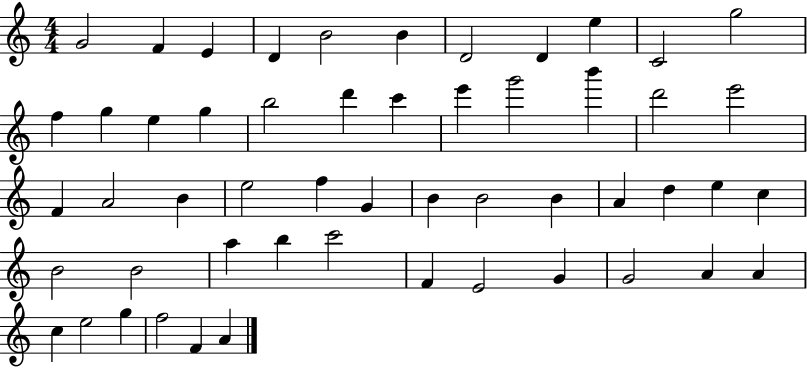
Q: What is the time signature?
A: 4/4